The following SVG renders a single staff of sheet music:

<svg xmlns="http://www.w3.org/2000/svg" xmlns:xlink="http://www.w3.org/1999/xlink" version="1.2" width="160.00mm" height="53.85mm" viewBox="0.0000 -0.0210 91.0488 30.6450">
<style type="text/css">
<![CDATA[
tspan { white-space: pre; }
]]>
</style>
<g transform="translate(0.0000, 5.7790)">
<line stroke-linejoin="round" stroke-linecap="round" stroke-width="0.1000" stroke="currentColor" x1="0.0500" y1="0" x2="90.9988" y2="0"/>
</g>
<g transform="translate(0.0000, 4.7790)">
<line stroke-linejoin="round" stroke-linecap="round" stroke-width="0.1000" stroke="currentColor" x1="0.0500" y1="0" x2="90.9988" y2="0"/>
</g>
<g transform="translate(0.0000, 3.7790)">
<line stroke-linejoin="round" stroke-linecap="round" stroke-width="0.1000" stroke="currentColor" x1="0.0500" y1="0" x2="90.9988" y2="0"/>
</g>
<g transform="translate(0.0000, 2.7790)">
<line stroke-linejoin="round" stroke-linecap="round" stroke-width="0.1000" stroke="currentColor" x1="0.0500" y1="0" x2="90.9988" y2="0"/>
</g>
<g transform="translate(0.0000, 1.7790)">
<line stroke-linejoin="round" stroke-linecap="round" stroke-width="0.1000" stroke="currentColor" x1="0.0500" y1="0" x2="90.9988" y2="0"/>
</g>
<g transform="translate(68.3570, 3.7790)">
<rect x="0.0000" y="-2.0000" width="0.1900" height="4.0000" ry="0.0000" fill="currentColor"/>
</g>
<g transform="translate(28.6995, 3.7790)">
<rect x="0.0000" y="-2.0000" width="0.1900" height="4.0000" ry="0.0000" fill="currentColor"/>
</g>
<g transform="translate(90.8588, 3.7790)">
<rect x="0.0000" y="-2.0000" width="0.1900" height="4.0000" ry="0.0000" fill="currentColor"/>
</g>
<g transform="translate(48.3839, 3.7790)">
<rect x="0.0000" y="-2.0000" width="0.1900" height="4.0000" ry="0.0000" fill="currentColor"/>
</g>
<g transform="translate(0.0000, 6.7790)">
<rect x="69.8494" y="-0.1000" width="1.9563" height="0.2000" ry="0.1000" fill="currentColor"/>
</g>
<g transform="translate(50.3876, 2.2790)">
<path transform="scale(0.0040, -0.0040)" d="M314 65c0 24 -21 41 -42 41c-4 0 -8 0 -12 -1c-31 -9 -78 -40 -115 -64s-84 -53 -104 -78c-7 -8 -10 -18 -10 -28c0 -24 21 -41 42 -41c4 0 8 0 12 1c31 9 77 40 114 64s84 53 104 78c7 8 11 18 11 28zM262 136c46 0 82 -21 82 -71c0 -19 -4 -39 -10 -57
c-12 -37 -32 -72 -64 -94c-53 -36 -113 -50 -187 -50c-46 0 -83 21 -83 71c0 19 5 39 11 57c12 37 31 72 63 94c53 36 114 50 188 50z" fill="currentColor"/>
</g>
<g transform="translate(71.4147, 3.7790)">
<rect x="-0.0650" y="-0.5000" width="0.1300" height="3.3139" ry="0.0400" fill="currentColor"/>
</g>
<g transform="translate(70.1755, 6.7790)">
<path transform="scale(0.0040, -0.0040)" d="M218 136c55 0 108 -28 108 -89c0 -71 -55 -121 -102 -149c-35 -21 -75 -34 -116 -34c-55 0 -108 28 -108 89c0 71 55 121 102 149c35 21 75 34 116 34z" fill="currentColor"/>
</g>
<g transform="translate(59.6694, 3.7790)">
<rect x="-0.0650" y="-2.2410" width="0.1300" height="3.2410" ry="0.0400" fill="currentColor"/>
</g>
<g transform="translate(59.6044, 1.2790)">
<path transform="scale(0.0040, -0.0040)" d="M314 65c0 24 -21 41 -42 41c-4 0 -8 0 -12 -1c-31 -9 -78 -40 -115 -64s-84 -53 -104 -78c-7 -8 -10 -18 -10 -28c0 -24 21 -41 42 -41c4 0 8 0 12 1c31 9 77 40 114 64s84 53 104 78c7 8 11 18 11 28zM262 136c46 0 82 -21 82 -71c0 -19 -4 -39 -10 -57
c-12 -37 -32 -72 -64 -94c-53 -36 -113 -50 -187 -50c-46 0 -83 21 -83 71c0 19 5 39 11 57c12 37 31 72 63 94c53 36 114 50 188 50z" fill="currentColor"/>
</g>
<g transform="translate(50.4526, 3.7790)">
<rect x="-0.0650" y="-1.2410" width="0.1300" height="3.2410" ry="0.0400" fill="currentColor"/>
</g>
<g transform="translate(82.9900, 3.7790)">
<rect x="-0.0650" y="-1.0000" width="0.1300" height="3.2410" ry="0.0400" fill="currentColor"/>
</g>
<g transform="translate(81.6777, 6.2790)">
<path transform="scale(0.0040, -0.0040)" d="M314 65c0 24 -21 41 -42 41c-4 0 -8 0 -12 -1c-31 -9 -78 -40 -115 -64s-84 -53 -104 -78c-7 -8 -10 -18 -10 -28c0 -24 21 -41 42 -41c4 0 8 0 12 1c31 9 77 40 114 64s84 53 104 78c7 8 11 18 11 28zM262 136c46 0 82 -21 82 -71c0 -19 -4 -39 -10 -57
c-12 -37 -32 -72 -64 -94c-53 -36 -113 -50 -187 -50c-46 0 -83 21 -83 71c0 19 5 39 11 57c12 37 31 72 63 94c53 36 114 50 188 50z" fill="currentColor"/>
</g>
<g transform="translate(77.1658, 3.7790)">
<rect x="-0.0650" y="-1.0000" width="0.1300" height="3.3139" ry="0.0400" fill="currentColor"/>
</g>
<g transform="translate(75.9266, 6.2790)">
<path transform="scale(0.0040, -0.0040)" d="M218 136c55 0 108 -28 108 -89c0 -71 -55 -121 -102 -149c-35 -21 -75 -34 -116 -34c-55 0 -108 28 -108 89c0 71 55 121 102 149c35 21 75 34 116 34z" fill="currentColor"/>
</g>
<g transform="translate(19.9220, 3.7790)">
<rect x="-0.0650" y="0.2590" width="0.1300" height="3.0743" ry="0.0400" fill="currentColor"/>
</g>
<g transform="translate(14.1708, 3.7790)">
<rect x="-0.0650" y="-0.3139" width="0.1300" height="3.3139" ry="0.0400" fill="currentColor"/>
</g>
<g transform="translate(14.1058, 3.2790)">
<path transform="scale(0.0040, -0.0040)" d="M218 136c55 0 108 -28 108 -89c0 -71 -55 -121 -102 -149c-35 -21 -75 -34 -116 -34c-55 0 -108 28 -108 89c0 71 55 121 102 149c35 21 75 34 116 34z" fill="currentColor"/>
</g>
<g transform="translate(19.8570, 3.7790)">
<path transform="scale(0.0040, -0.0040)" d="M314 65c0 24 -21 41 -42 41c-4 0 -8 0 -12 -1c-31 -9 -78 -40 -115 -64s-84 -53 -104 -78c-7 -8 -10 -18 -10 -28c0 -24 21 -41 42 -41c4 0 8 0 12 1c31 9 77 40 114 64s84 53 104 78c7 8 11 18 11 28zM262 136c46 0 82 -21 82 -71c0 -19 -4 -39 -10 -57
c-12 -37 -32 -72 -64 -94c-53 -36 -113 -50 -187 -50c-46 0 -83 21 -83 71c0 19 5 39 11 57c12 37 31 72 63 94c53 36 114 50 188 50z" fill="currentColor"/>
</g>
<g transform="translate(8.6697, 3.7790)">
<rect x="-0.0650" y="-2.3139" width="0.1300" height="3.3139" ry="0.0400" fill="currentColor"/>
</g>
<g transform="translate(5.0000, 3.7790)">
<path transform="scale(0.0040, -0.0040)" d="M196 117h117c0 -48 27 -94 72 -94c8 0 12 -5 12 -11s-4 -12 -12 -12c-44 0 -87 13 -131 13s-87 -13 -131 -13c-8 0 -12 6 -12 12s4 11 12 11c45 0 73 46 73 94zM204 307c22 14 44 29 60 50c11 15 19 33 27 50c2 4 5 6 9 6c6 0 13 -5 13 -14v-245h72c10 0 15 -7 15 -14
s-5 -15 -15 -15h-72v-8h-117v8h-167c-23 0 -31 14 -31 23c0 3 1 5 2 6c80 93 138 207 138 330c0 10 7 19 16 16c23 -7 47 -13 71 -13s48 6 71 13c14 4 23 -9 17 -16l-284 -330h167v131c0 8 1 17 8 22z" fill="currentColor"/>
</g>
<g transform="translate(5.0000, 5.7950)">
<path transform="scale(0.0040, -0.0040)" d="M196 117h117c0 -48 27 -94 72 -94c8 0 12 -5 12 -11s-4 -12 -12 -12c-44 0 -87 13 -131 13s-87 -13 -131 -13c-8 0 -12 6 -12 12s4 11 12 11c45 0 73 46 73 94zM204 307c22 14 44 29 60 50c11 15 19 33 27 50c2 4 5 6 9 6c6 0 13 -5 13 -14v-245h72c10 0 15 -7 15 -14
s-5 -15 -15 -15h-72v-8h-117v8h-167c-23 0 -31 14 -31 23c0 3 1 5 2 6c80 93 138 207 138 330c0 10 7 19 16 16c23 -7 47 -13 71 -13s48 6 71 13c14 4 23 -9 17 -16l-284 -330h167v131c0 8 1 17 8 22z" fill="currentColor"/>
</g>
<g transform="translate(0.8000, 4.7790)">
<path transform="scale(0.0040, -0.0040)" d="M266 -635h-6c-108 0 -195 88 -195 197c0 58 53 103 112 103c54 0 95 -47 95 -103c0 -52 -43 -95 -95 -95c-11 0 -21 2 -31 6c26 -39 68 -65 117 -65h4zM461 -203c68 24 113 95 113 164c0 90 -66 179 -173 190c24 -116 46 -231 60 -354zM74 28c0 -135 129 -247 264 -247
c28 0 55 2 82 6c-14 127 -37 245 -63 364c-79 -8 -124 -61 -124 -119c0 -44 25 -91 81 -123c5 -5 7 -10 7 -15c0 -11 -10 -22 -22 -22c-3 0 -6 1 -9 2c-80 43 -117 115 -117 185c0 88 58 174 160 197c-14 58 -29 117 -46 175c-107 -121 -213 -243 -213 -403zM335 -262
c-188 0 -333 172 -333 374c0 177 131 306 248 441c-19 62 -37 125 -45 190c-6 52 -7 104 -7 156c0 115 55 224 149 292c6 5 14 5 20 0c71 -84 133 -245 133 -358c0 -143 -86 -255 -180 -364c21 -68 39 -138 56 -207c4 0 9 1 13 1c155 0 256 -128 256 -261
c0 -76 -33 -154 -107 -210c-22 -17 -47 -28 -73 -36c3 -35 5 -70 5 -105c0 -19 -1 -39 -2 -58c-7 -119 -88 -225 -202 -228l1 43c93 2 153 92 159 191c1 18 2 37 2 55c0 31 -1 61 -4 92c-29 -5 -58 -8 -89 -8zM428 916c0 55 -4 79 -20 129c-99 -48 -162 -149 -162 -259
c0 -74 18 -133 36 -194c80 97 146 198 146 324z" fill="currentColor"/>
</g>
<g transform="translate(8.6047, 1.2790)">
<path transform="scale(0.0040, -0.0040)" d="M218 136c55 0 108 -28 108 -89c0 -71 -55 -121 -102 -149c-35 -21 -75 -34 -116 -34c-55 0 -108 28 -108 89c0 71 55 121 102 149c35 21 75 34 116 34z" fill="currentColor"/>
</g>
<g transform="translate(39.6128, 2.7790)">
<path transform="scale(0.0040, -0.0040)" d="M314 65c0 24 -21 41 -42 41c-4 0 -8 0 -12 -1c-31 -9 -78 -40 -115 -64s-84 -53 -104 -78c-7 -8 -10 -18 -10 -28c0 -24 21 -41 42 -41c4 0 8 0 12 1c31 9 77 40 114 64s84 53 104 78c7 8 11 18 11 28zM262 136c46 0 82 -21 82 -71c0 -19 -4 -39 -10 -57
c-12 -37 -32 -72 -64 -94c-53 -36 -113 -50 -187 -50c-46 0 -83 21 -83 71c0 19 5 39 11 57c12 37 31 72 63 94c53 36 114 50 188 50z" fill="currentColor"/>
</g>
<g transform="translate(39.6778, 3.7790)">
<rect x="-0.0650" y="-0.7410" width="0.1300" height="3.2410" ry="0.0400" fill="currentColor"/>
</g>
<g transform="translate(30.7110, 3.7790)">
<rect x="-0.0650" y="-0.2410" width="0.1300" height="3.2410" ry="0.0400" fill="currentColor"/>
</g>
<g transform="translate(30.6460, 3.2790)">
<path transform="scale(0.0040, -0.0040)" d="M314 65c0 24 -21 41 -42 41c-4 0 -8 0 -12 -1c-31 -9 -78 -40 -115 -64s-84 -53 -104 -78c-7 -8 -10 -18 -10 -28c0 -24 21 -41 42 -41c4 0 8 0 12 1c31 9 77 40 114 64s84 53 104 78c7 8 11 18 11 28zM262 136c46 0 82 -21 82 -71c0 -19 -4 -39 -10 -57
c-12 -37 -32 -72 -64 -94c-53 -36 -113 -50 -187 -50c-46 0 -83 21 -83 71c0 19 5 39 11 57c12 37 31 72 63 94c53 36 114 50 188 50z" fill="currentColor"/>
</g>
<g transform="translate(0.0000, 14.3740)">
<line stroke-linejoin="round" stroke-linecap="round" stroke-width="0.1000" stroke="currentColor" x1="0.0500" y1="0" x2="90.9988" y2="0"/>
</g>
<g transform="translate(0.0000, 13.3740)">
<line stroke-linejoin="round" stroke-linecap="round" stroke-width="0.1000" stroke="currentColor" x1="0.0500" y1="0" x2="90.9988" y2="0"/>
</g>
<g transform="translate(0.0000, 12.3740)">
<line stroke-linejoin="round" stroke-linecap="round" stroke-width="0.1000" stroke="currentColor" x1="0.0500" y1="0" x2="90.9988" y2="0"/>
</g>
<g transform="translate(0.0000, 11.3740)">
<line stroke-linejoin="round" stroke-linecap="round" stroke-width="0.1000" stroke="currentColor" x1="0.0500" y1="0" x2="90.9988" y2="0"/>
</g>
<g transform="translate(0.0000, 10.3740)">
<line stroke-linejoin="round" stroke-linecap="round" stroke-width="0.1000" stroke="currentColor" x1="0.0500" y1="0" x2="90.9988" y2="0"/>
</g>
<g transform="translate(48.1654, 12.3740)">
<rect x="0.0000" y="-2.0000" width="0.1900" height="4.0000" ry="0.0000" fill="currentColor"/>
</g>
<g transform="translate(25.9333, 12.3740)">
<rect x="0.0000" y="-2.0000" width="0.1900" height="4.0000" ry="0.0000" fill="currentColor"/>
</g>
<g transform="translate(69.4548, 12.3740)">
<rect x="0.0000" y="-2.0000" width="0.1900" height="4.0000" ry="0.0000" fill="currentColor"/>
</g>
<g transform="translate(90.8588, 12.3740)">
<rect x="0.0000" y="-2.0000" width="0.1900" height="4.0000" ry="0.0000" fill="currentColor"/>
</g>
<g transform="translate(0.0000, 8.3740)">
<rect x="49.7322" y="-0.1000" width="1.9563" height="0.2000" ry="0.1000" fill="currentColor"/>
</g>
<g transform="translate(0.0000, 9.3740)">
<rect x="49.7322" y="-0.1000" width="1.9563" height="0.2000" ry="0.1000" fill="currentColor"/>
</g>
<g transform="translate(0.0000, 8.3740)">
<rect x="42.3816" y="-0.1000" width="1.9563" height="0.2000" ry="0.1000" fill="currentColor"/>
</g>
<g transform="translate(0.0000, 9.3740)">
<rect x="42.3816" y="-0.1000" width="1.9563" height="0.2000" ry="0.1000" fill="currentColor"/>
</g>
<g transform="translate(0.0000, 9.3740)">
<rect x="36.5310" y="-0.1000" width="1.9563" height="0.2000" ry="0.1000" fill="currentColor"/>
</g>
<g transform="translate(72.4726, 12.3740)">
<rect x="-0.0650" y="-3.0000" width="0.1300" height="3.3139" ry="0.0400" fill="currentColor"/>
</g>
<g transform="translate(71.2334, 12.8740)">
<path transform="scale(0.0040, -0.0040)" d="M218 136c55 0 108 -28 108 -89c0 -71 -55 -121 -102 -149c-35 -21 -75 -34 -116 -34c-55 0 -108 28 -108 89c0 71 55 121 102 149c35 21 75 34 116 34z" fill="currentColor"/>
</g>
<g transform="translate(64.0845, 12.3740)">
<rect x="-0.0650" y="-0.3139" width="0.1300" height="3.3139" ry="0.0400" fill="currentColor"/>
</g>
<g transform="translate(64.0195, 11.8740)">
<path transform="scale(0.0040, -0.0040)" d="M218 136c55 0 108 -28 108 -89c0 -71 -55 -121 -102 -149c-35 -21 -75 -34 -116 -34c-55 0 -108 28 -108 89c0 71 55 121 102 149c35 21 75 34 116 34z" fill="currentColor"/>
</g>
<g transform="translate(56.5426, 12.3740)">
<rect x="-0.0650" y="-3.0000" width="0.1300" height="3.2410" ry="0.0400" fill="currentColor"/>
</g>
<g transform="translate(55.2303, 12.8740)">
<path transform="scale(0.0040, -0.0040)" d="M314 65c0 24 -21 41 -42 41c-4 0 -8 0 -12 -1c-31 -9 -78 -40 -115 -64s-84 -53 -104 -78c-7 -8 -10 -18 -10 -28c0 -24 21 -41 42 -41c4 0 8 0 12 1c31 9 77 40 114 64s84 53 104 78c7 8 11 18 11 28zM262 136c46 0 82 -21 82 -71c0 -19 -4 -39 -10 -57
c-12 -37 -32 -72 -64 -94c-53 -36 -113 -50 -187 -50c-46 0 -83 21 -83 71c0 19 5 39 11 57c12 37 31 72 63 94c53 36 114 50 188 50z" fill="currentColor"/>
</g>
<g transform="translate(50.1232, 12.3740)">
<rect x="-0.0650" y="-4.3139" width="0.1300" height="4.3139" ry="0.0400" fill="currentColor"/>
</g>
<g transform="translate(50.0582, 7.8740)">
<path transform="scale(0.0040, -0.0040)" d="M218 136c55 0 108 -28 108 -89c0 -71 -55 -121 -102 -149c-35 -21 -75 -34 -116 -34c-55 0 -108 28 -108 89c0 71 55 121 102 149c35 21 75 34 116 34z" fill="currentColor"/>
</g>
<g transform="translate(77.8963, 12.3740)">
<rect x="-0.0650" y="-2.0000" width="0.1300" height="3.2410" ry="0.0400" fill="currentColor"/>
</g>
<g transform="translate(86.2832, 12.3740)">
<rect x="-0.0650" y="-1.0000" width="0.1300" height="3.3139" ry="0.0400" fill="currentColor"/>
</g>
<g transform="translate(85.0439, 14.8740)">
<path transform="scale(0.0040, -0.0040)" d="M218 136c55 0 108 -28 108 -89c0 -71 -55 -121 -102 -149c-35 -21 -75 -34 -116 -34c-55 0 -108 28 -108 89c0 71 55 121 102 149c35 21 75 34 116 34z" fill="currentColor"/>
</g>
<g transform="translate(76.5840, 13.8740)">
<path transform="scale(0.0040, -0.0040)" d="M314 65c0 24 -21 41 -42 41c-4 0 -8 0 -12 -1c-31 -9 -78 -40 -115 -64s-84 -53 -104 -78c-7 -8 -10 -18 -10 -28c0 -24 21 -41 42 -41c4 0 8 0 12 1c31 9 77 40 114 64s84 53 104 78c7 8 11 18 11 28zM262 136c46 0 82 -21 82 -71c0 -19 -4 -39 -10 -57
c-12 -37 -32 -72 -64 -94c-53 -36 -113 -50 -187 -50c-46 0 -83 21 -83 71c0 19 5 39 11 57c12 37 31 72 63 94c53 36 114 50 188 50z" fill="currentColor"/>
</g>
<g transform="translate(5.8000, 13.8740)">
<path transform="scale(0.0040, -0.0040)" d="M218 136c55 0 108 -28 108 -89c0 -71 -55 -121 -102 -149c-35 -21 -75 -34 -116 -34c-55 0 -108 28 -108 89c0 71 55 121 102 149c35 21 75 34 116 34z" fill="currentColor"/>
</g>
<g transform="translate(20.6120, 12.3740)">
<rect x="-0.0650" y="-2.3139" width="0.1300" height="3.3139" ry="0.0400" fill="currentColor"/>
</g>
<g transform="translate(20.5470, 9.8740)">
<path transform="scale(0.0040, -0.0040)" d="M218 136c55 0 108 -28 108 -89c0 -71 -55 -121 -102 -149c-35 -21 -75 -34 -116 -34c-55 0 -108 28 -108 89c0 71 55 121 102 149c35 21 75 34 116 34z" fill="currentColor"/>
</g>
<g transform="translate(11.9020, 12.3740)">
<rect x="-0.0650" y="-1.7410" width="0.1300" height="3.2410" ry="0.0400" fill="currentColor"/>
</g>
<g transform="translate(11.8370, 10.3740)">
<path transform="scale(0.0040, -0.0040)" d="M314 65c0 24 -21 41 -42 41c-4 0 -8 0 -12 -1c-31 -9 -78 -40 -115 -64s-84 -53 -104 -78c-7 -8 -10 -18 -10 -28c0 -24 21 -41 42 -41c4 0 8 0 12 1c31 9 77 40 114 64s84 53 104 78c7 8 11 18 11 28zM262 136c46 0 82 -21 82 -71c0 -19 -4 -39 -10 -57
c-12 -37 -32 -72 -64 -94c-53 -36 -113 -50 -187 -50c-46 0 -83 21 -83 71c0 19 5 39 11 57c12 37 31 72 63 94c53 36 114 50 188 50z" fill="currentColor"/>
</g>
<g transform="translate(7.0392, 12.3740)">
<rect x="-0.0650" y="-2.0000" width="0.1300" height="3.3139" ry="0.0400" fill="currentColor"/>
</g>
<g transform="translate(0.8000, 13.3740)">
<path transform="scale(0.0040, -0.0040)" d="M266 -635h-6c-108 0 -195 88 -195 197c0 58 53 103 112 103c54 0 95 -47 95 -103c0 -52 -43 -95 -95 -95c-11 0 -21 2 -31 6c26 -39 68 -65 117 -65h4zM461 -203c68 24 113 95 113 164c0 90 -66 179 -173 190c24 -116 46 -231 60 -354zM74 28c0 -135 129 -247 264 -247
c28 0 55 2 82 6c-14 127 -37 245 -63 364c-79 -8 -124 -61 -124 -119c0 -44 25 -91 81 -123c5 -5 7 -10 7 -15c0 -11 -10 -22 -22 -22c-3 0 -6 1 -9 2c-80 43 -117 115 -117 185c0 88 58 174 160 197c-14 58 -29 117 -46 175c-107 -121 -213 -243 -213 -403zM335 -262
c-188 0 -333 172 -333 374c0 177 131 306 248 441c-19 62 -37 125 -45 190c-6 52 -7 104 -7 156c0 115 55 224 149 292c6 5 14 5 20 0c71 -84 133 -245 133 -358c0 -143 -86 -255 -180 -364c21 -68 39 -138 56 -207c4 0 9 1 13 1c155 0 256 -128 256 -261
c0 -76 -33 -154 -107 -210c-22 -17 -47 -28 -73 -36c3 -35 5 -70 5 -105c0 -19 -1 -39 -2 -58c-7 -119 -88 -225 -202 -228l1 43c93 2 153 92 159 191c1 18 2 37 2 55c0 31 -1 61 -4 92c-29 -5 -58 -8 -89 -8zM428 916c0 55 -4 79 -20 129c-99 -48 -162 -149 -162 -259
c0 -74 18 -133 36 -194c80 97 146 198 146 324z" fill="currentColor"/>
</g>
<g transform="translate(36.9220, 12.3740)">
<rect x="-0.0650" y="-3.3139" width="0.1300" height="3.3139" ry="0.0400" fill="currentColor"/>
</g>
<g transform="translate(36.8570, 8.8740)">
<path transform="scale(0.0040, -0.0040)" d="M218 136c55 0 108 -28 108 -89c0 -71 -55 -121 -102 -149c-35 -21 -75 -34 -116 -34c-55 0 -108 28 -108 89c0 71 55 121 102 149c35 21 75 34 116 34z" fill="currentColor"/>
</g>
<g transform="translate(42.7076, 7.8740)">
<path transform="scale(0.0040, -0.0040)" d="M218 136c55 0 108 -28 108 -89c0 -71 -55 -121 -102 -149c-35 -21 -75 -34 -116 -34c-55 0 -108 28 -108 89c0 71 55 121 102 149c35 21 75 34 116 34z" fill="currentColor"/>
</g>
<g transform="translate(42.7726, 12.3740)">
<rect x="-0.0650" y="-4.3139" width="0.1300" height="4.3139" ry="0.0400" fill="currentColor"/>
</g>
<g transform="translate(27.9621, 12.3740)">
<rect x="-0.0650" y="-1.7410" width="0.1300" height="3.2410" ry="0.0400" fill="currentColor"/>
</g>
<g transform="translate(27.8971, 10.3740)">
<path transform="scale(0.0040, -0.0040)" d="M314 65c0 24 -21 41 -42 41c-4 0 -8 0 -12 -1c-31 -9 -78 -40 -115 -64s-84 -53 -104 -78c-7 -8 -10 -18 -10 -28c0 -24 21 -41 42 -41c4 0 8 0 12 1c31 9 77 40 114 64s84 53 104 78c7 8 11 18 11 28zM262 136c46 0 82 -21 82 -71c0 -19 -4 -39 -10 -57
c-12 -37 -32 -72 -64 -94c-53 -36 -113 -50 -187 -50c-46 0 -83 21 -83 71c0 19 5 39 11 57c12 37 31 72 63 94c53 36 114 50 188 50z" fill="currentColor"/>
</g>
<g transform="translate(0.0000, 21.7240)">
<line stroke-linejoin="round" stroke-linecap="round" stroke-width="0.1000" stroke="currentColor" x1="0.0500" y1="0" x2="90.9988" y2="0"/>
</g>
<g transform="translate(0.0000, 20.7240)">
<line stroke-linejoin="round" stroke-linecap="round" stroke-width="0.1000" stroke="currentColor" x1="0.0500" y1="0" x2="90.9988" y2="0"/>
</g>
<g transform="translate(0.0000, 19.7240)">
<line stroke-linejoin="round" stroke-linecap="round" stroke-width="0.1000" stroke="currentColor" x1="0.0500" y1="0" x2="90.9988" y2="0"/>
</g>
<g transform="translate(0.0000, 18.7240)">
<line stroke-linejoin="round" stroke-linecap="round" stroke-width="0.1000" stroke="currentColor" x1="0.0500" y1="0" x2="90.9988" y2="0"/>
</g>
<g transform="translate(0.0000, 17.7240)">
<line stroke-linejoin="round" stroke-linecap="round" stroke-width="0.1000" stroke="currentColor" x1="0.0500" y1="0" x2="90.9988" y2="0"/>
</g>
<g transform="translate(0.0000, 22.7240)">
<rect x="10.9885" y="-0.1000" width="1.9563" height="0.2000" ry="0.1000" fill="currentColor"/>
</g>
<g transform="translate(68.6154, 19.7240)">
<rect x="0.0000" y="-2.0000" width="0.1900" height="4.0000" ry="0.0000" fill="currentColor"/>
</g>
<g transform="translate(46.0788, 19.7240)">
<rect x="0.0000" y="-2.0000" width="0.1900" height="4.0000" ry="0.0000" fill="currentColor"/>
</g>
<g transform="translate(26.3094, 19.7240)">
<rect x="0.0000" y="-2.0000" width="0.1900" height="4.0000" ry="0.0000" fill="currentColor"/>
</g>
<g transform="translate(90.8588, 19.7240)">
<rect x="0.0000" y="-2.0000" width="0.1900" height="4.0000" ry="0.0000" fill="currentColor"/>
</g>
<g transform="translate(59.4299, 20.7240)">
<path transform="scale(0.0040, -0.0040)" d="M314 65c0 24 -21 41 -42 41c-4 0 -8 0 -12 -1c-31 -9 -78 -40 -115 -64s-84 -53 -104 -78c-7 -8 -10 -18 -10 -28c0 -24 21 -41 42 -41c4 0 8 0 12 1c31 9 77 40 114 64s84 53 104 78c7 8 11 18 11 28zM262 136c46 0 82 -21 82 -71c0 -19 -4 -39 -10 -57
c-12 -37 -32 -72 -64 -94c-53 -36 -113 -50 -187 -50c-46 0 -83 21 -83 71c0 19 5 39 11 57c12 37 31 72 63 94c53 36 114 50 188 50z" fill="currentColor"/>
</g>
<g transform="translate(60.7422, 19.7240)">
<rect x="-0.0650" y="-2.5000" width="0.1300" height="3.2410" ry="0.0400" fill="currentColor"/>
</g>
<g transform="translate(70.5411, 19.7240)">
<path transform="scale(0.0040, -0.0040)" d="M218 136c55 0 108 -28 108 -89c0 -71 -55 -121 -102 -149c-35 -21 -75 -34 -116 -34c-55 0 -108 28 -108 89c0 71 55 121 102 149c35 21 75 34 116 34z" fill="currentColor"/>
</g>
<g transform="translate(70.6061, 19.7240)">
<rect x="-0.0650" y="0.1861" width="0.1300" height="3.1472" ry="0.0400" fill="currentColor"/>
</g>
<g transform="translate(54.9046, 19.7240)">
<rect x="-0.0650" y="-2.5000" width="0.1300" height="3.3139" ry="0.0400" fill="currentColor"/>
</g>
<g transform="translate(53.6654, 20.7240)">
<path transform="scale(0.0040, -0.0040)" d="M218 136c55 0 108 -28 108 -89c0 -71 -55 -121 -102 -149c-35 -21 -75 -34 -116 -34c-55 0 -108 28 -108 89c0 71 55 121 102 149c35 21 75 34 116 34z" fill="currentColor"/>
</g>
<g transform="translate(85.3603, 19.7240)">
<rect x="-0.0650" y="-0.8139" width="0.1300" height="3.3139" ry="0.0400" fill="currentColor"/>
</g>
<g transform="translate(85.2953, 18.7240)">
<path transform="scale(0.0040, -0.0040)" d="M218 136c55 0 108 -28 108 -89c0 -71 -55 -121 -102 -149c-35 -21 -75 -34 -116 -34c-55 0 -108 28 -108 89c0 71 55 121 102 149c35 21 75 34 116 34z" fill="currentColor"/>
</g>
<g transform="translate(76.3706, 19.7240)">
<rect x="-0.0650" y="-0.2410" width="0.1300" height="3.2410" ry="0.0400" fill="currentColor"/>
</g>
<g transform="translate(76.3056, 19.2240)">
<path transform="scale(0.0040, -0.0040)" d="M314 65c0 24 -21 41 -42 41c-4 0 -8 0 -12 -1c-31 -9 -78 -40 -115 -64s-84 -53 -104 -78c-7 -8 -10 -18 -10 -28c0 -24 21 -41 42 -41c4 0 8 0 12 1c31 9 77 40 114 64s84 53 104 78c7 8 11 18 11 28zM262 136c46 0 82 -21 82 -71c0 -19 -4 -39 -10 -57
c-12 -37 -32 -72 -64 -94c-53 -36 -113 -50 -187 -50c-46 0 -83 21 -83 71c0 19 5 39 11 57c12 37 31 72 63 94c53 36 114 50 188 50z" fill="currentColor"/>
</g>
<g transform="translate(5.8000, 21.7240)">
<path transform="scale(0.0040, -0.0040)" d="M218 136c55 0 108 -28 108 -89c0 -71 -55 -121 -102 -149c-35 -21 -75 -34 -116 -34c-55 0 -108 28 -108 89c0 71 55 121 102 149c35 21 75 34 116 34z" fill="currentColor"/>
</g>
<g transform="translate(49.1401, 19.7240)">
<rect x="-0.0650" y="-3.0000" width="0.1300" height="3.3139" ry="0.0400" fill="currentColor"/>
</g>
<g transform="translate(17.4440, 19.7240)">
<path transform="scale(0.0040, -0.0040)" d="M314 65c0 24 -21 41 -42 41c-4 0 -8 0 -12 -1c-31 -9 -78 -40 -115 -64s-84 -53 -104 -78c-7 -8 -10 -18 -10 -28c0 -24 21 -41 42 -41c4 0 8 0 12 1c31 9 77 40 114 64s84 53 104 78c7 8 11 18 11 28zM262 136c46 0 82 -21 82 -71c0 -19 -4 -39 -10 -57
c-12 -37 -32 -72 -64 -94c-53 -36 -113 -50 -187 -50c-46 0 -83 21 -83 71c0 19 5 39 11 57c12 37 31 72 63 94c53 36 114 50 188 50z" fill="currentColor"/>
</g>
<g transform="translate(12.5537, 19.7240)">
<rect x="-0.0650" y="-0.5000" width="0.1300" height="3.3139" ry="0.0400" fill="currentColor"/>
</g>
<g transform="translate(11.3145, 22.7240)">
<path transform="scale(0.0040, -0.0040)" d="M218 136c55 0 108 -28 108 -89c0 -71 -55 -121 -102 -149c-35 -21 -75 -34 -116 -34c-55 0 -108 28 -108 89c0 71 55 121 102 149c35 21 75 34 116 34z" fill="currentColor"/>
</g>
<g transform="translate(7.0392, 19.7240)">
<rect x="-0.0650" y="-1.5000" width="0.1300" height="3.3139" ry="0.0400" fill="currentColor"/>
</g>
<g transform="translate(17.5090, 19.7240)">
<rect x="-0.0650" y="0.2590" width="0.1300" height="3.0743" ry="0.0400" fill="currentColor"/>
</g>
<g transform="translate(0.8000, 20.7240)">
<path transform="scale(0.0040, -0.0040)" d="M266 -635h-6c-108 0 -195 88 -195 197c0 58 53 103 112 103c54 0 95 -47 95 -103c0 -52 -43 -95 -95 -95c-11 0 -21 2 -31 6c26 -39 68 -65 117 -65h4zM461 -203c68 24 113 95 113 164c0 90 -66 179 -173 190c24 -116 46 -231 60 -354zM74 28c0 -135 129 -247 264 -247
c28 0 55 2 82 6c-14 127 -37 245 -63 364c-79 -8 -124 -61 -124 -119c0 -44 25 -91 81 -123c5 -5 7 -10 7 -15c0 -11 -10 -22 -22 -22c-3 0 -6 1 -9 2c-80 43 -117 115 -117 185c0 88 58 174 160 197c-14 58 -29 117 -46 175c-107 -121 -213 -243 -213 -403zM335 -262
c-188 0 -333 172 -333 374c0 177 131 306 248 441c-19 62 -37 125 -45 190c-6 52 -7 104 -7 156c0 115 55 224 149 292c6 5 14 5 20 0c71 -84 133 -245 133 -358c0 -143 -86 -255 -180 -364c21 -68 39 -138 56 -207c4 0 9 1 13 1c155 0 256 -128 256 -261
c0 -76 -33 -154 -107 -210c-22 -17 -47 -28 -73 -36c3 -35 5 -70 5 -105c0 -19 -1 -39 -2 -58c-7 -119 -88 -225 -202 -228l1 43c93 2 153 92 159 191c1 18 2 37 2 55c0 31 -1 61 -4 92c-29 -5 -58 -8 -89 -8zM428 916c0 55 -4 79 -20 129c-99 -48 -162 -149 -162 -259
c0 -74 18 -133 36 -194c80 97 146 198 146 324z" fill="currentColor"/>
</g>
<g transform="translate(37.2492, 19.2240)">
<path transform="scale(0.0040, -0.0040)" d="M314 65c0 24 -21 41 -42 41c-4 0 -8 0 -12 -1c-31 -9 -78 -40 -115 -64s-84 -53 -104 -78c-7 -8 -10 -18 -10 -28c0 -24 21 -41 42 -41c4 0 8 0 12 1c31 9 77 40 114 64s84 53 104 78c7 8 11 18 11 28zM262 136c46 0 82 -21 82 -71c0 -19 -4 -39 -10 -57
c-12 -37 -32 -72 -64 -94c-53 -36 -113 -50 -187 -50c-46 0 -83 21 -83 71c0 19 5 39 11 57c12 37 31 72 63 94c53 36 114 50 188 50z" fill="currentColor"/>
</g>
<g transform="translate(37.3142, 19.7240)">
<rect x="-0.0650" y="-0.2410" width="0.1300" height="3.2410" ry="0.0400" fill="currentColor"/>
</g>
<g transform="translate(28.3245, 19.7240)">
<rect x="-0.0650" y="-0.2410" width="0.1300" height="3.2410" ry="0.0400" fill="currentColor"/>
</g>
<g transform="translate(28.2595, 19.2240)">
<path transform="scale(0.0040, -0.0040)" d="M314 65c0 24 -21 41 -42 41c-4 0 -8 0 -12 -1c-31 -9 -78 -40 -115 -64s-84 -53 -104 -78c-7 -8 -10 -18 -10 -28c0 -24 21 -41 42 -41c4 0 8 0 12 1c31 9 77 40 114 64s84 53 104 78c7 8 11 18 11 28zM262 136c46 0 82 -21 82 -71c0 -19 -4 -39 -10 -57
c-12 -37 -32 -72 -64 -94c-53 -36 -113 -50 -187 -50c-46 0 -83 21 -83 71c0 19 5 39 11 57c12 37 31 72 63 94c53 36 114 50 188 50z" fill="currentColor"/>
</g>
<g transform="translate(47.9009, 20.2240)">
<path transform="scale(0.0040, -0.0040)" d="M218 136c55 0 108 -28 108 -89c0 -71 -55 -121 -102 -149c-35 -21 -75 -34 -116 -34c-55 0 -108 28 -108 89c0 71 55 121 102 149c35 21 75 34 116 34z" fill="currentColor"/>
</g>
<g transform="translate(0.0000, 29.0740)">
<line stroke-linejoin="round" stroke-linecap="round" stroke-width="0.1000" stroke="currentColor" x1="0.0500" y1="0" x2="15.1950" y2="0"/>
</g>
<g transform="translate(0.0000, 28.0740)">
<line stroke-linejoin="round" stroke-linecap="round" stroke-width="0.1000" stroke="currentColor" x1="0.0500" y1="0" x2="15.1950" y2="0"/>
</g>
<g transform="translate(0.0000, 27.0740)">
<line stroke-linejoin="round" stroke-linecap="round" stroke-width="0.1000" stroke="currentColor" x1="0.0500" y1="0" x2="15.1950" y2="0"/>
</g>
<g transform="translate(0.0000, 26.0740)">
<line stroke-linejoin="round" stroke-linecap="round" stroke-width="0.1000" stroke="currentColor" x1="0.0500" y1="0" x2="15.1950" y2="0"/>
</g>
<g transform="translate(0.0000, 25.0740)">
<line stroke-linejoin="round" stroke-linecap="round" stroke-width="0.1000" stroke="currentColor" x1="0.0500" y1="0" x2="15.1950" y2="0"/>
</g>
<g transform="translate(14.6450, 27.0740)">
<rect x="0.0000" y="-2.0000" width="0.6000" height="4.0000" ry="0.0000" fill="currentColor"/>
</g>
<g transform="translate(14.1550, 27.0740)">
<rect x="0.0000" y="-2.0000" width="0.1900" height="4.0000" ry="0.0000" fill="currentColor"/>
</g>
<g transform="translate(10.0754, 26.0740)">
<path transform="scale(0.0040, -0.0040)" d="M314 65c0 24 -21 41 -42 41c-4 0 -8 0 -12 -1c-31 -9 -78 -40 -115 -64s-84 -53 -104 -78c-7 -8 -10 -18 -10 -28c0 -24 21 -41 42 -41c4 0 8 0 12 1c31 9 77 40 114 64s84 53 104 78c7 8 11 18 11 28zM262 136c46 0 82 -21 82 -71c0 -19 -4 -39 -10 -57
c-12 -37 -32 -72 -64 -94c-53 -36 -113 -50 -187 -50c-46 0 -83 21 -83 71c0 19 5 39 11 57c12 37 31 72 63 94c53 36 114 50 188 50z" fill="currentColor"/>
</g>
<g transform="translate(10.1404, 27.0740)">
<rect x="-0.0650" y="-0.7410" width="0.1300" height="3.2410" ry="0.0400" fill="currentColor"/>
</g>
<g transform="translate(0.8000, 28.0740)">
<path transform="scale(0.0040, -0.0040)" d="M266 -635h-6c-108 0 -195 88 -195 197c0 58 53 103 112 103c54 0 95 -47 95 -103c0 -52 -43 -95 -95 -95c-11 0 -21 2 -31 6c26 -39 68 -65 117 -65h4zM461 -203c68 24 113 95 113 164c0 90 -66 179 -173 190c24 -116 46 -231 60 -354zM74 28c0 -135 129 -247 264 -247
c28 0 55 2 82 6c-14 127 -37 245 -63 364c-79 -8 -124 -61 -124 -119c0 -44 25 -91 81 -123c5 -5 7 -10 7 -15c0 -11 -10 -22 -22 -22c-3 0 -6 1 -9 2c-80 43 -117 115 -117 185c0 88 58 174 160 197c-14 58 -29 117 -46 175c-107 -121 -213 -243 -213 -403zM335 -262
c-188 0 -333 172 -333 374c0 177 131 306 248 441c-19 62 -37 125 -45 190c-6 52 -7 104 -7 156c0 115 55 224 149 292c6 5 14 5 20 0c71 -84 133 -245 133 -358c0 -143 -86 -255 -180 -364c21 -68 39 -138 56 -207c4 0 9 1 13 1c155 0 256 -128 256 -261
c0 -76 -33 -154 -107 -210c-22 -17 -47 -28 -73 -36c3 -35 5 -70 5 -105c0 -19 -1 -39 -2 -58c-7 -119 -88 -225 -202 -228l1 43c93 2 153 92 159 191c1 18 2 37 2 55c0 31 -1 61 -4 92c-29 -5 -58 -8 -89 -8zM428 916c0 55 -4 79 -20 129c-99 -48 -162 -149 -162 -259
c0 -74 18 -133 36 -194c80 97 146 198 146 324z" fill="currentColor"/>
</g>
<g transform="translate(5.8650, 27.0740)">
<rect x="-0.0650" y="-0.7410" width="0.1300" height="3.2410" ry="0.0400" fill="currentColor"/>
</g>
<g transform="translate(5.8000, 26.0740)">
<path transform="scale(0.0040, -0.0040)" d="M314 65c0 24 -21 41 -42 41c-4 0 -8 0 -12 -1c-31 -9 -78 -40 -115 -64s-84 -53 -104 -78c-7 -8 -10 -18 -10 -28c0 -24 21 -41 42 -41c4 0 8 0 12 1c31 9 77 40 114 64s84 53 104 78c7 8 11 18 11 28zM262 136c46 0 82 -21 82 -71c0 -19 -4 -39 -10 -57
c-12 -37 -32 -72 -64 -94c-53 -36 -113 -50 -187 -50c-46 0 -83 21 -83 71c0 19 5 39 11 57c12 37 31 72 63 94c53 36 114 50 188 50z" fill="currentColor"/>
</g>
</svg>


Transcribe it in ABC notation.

X:1
T:
M:4/4
L:1/8
K:C
g2 c2 B4 | c4 d4 | e4 g4 | C2 D2 D4 |
F2 f4 g2 | f4 b2 d'2 | d'2 A4 c2 | A2 F4 D2 |
E2 C2 B4 | c4 c4 | A2 G2 G4 | B2 c4 d2 |
d4 d4 |]